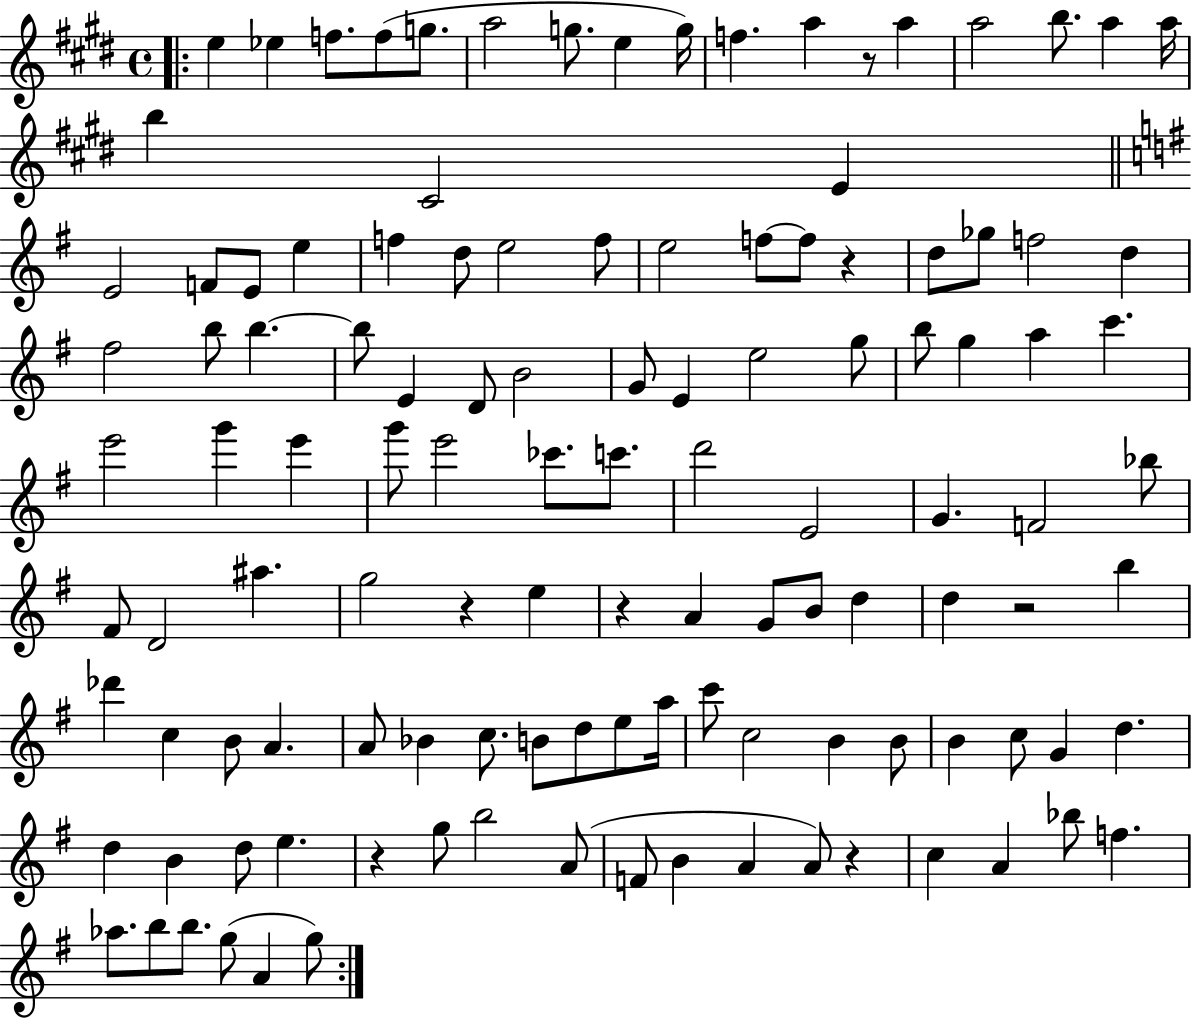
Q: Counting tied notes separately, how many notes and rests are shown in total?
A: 119